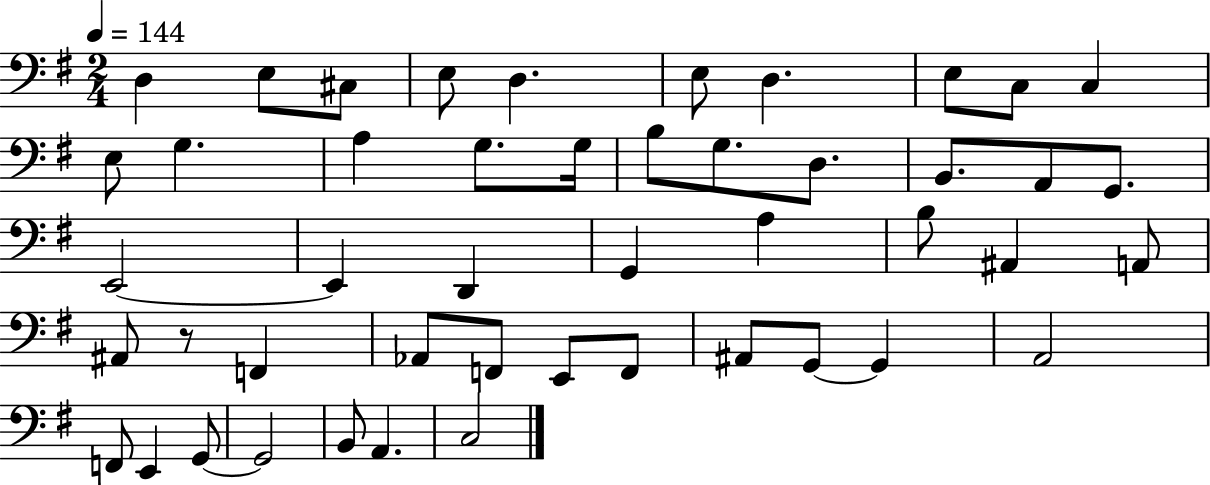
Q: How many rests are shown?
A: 1